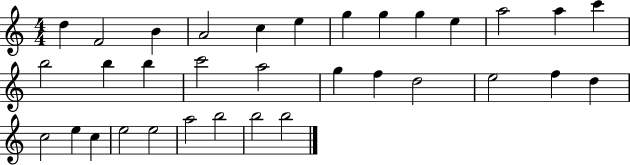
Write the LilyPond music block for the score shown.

{
  \clef treble
  \numericTimeSignature
  \time 4/4
  \key c \major
  d''4 f'2 b'4 | a'2 c''4 e''4 | g''4 g''4 g''4 e''4 | a''2 a''4 c'''4 | \break b''2 b''4 b''4 | c'''2 a''2 | g''4 f''4 d''2 | e''2 f''4 d''4 | \break c''2 e''4 c''4 | e''2 e''2 | a''2 b''2 | b''2 b''2 | \break \bar "|."
}